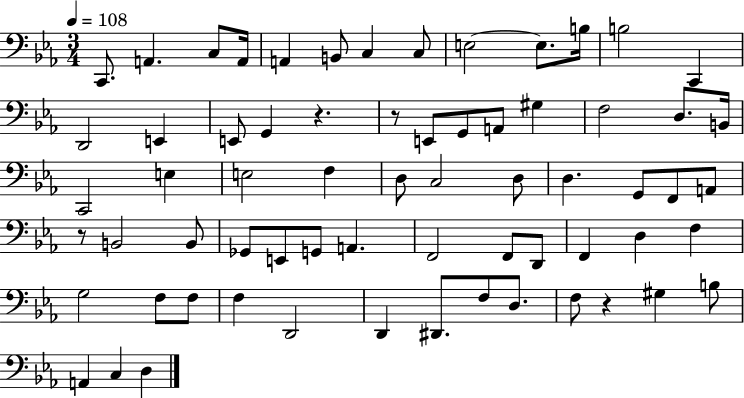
C2/e. A2/q. C3/e A2/s A2/q B2/e C3/q C3/e E3/h E3/e. B3/s B3/h C2/q D2/h E2/q E2/e G2/q R/q. R/e E2/e G2/e A2/e G#3/q F3/h D3/e. B2/s C2/h E3/q E3/h F3/q D3/e C3/h D3/e D3/q. G2/e F2/e A2/e R/e B2/h B2/e Gb2/e E2/e G2/e A2/q. F2/h F2/e D2/e F2/q D3/q F3/q G3/h F3/e F3/e F3/q D2/h D2/q D#2/e. F3/e D3/e. F3/e R/q G#3/q B3/e A2/q C3/q D3/q